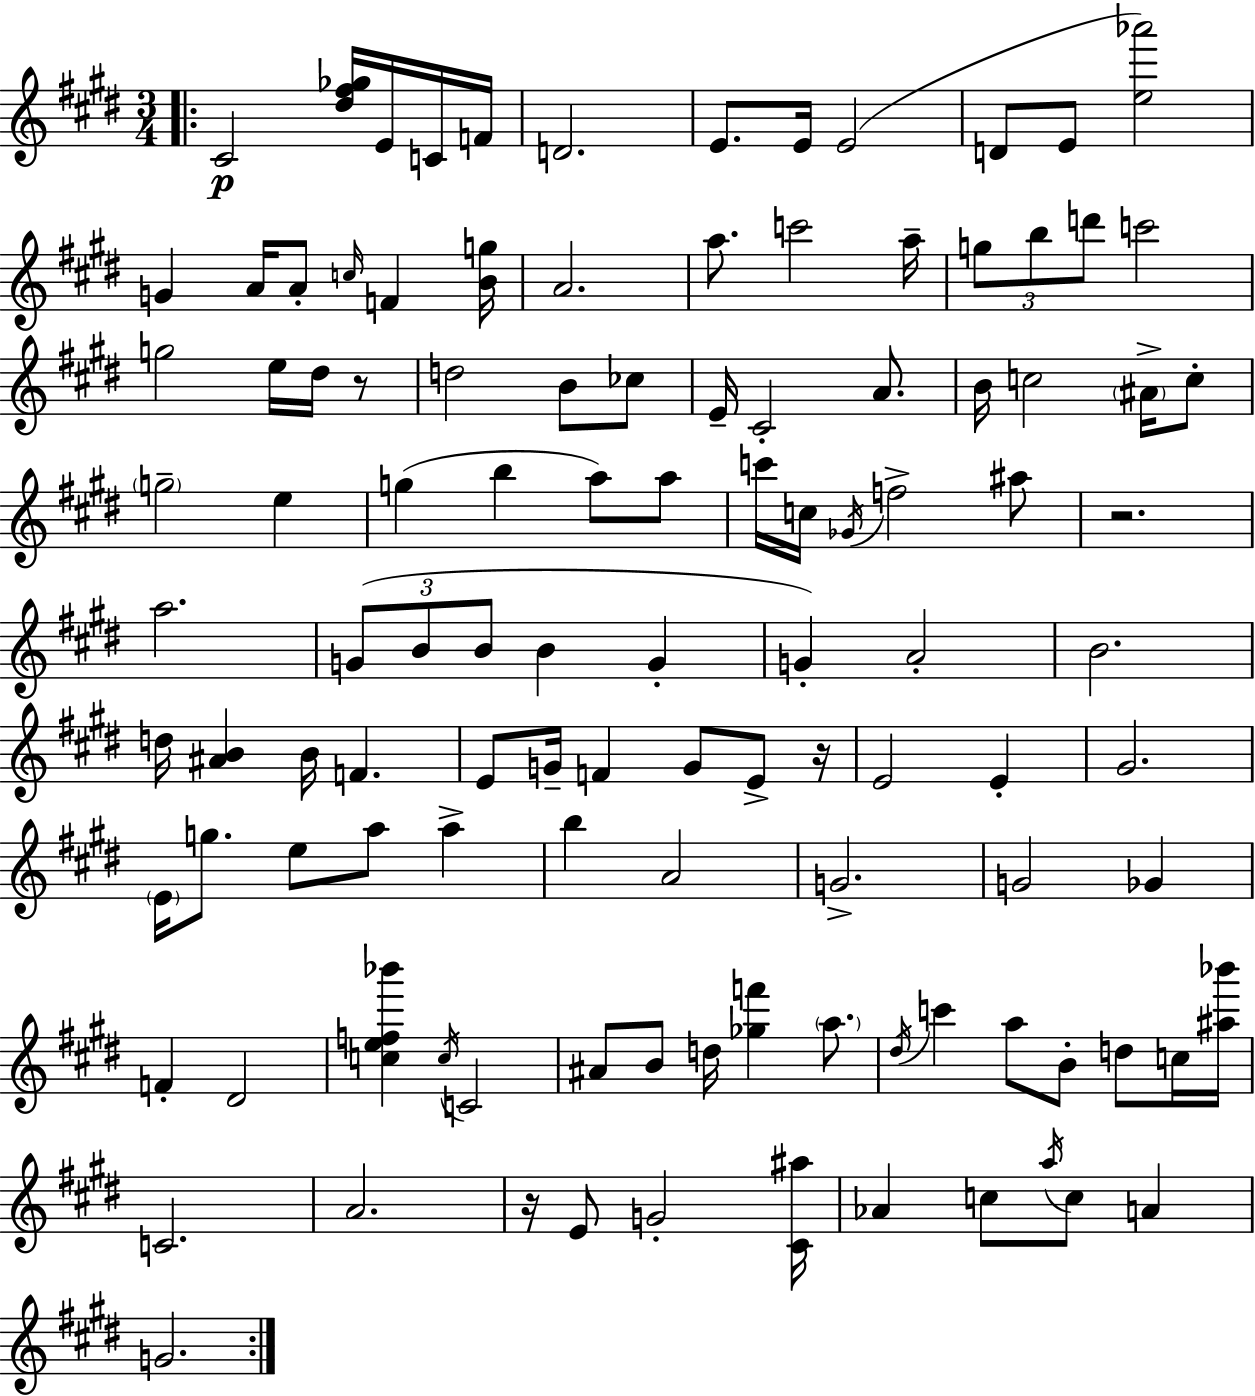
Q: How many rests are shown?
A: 4